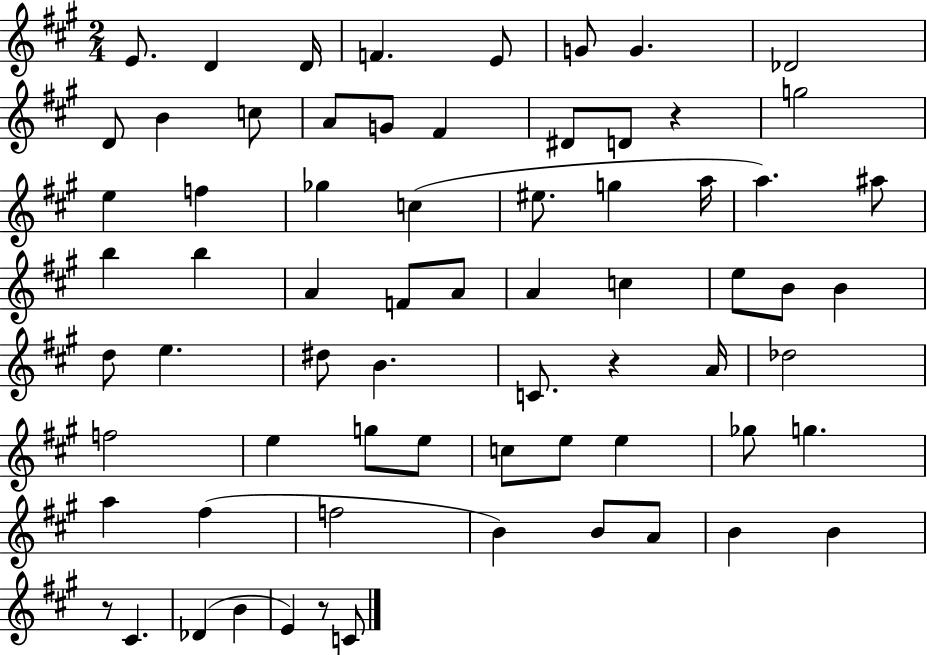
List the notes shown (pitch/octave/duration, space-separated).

E4/e. D4/q D4/s F4/q. E4/e G4/e G4/q. Db4/h D4/e B4/q C5/e A4/e G4/e F#4/q D#4/e D4/e R/q G5/h E5/q F5/q Gb5/q C5/q E#5/e. G5/q A5/s A5/q. A#5/e B5/q B5/q A4/q F4/e A4/e A4/q C5/q E5/e B4/e B4/q D5/e E5/q. D#5/e B4/q. C4/e. R/q A4/s Db5/h F5/h E5/q G5/e E5/e C5/e E5/e E5/q Gb5/e G5/q. A5/q F#5/q F5/h B4/q B4/e A4/e B4/q B4/q R/e C#4/q. Db4/q B4/q E4/q R/e C4/e